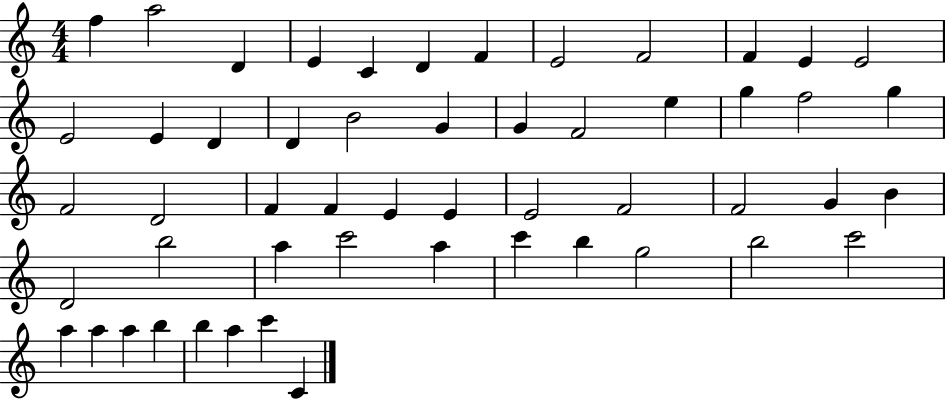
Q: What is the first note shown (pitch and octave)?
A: F5